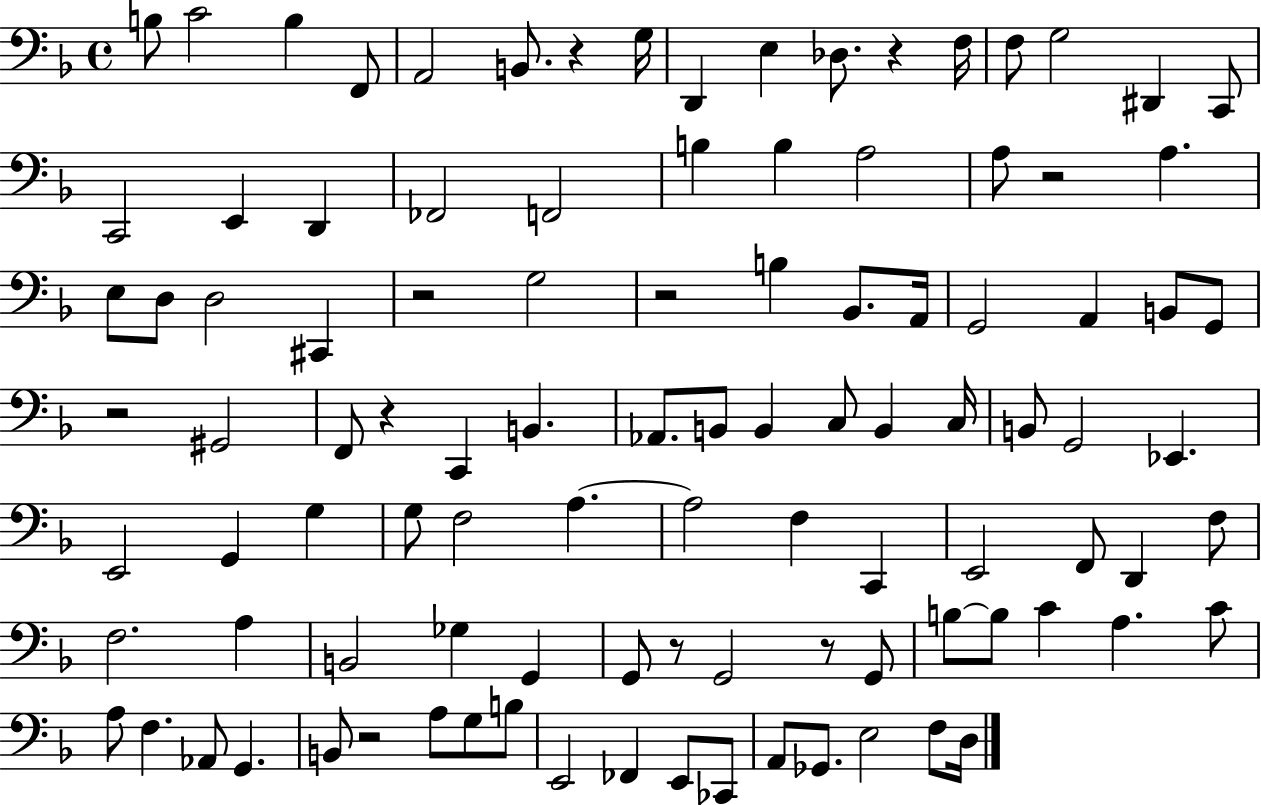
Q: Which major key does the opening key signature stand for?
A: F major